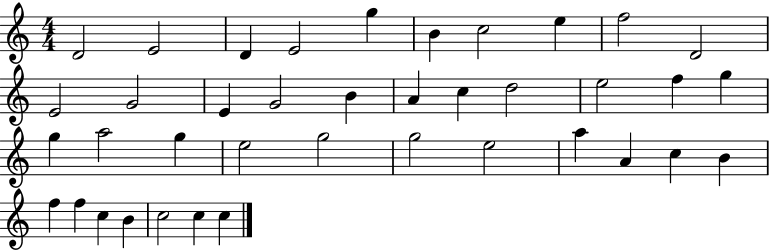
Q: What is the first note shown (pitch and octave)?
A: D4